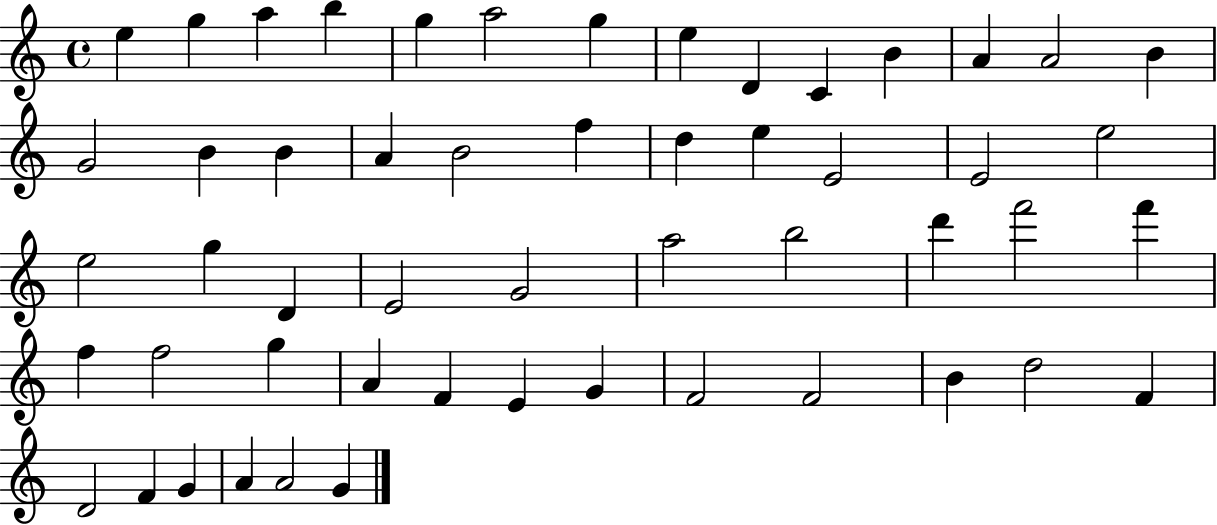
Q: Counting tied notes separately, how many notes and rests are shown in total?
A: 53